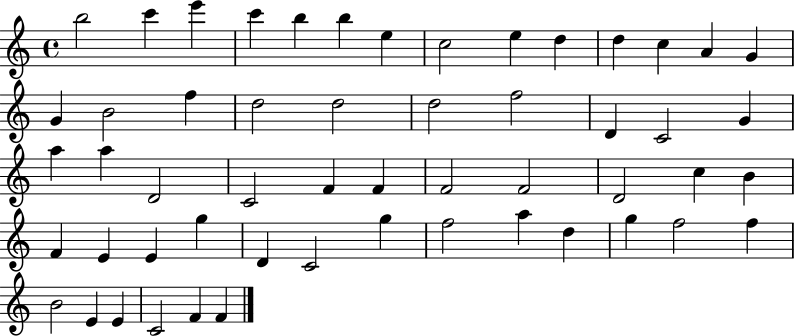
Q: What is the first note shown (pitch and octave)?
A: B5